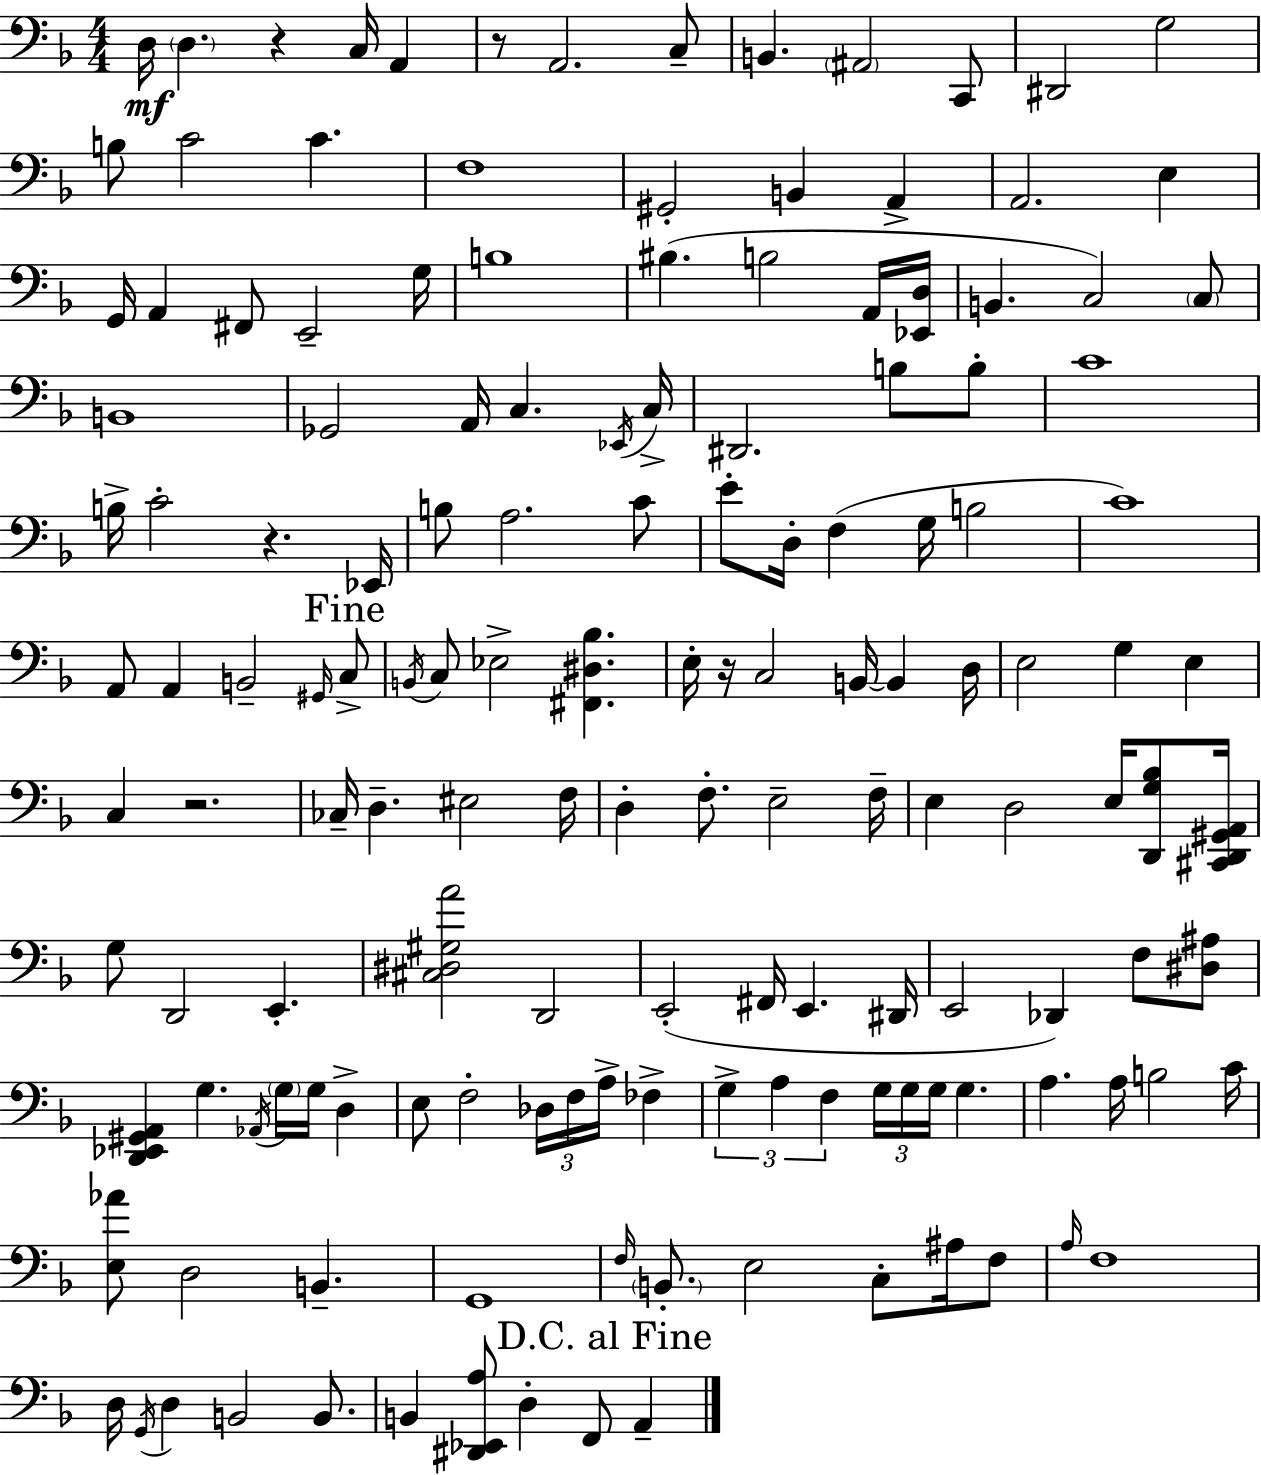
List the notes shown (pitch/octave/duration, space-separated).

D3/s D3/q. R/q C3/s A2/q R/e A2/h. C3/e B2/q. A#2/h C2/e D#2/h G3/h B3/e C4/h C4/q. F3/w G#2/h B2/q A2/q A2/h. E3/q G2/s A2/q F#2/e E2/h G3/s B3/w B#3/q. B3/h A2/s [Eb2,D3]/s B2/q. C3/h C3/e B2/w Gb2/h A2/s C3/q. {Eb2/s} C3/s D#2/h. B3/e B3/e C4/w B3/s C4/h R/q. Eb2/s B3/e A3/h. C4/e E4/e D3/s F3/q G3/s B3/h C4/w A2/e A2/q B2/h {G#2/s} C3/e {B2/s} C3/e Eb3/h [F#2,D#3,Bb3]/q. E3/s R/s C3/h B2/s B2/q D3/s E3/h G3/q E3/q C3/q R/h. Cb3/s D3/q. E#3/h F3/s D3/q F3/e. E3/h F3/s E3/q D3/h E3/s [D2,G3,Bb3]/e [C#2,D2,G#2,A2]/s G3/e D2/h E2/q. [C#3,D#3,G#3,A4]/h D2/h E2/h F#2/s E2/q. D#2/s E2/h Db2/q F3/e [D#3,A#3]/e [D2,Eb2,G#2,A2]/q G3/q. {Ab2/s} G3/s G3/s D3/q E3/e F3/h 3(Db3/s F3/s A3/s) Fb3/q 3(G3/q A3/q F3/q) 3(G3/s G3/s G3/s) G3/q. A3/q. A3/s B3/h C4/s [E3,Ab4]/e D3/h B2/q. G2/w {F3/s} B2/e. E3/h C3/e A#3/s F3/e {A3/s} F3/w D3/s {G2/s} D3/q B2/h B2/e. B2/q [D#2,Eb2,A3]/e D3/q F2/e A2/q